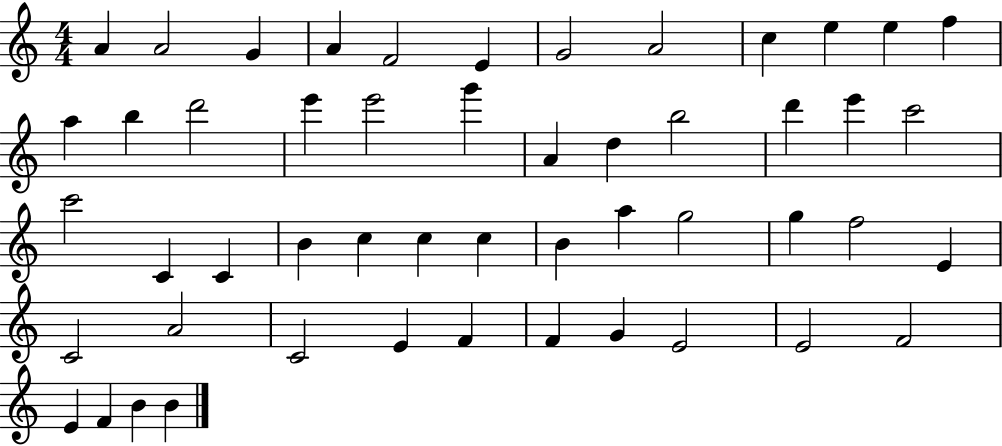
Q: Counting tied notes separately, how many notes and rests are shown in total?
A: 51